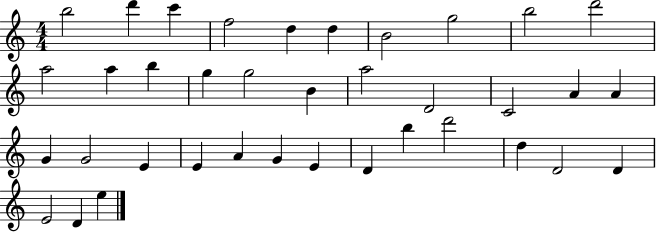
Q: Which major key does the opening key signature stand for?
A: C major